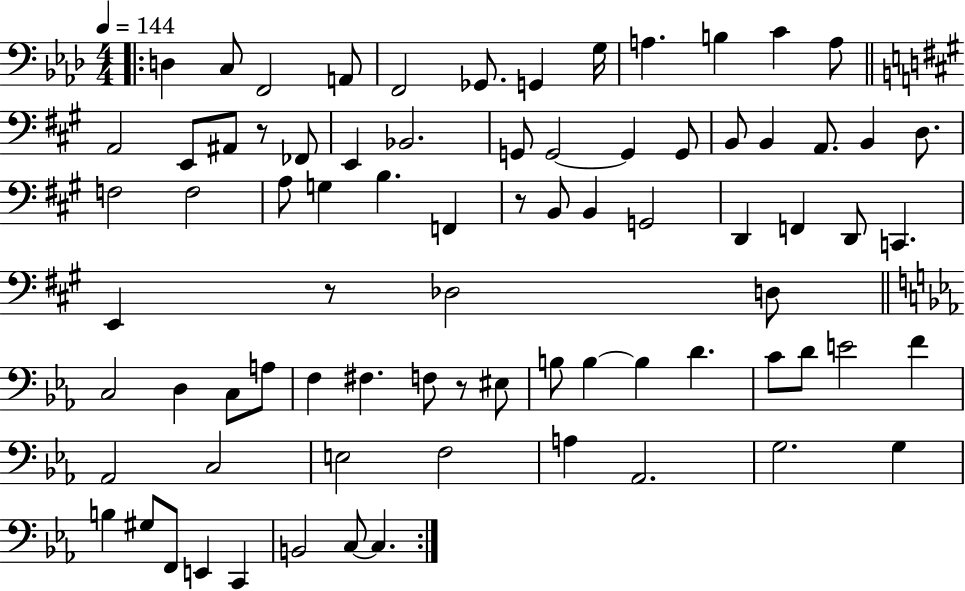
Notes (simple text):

D3/q C3/e F2/h A2/e F2/h Gb2/e. G2/q G3/s A3/q. B3/q C4/q A3/e A2/h E2/e A#2/e R/e Fb2/e E2/q Bb2/h. G2/e G2/h G2/q G2/e B2/e B2/q A2/e. B2/q D3/e. F3/h F3/h A3/e G3/q B3/q. F2/q R/e B2/e B2/q G2/h D2/q F2/q D2/e C2/q. E2/q R/e Db3/h D3/e C3/h D3/q C3/e A3/e F3/q F#3/q. F3/e R/e E#3/e B3/e B3/q B3/q D4/q. C4/e D4/e E4/h F4/q Ab2/h C3/h E3/h F3/h A3/q Ab2/h. G3/h. G3/q B3/q G#3/e F2/e E2/q C2/q B2/h C3/e C3/q.